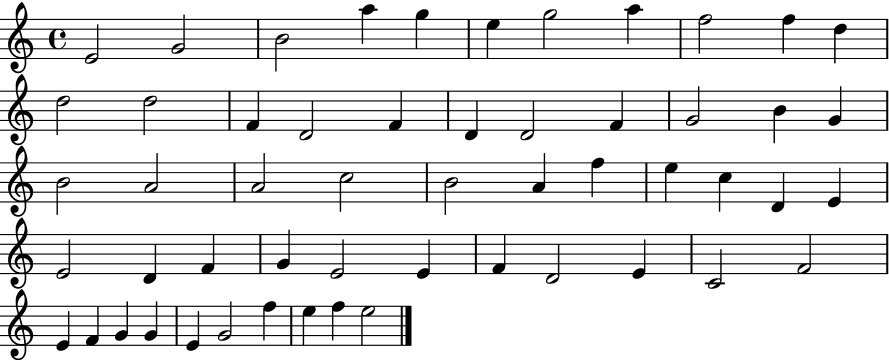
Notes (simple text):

E4/h G4/h B4/h A5/q G5/q E5/q G5/h A5/q F5/h F5/q D5/q D5/h D5/h F4/q D4/h F4/q D4/q D4/h F4/q G4/h B4/q G4/q B4/h A4/h A4/h C5/h B4/h A4/q F5/q E5/q C5/q D4/q E4/q E4/h D4/q F4/q G4/q E4/h E4/q F4/q D4/h E4/q C4/h F4/h E4/q F4/q G4/q G4/q E4/q G4/h F5/q E5/q F5/q E5/h